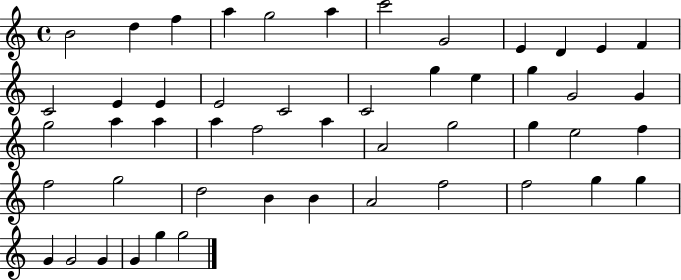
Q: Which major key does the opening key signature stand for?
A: C major